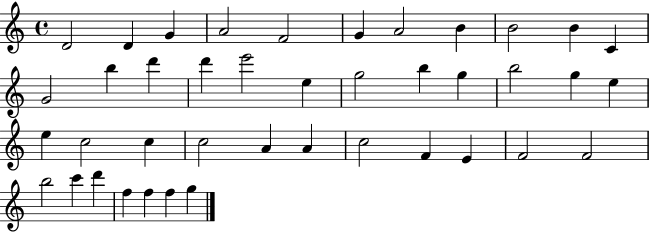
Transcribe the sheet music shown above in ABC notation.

X:1
T:
M:C
L:1/8
K:C
D4 D2 G2 | A4 F4 | G2 A4 B2 | B4 B2 C2 |
G4 b2 d'2 | d'2 e'4 e2 | g4 b2 g2 | b4 g2 e2 |
e2 c4 c2 | c4 A2 A2 | c4 F2 E2 | F4 F4 |
b4 c'2 d'2 | f2 f2 f2 g2 |]